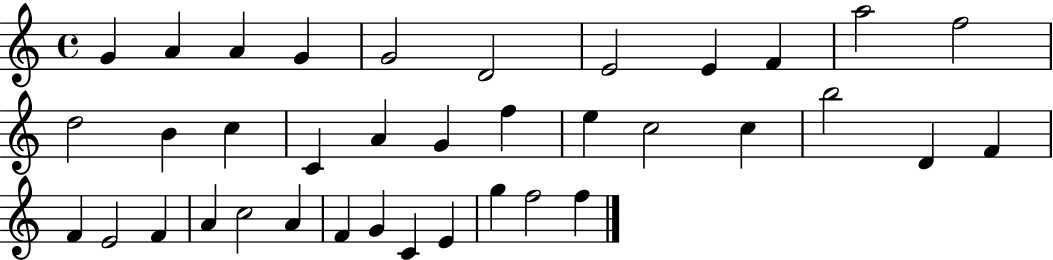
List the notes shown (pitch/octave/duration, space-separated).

G4/q A4/q A4/q G4/q G4/h D4/h E4/h E4/q F4/q A5/h F5/h D5/h B4/q C5/q C4/q A4/q G4/q F5/q E5/q C5/h C5/q B5/h D4/q F4/q F4/q E4/h F4/q A4/q C5/h A4/q F4/q G4/q C4/q E4/q G5/q F5/h F5/q